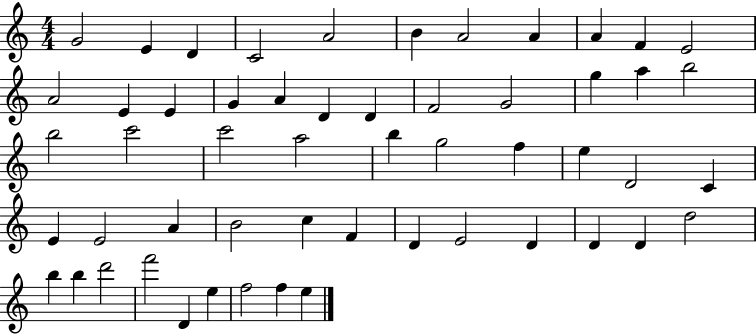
X:1
T:
M:4/4
L:1/8
K:C
G4 E2 D2 | C4 A4 | B2 A4 A2 | A2 F2 E4 |
A4 E2 E2 | G2 A2 D2 D2 | F4 G4 | g2 a2 b4 |
b4 c'4 | c'4 a4 | b2 g4 f2 | e2 D4 C2 |
E2 E4 A2 | B4 c2 F2 | D2 E4 D2 | D2 D2 d4 |
b2 b2 d'4 | f'4 D2 e2 | f4 f2 e2 |]